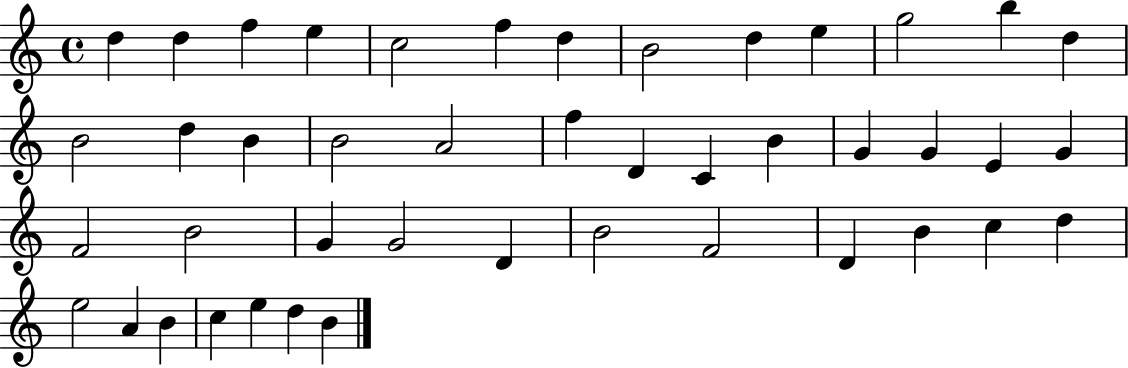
{
  \clef treble
  \time 4/4
  \defaultTimeSignature
  \key c \major
  d''4 d''4 f''4 e''4 | c''2 f''4 d''4 | b'2 d''4 e''4 | g''2 b''4 d''4 | \break b'2 d''4 b'4 | b'2 a'2 | f''4 d'4 c'4 b'4 | g'4 g'4 e'4 g'4 | \break f'2 b'2 | g'4 g'2 d'4 | b'2 f'2 | d'4 b'4 c''4 d''4 | \break e''2 a'4 b'4 | c''4 e''4 d''4 b'4 | \bar "|."
}